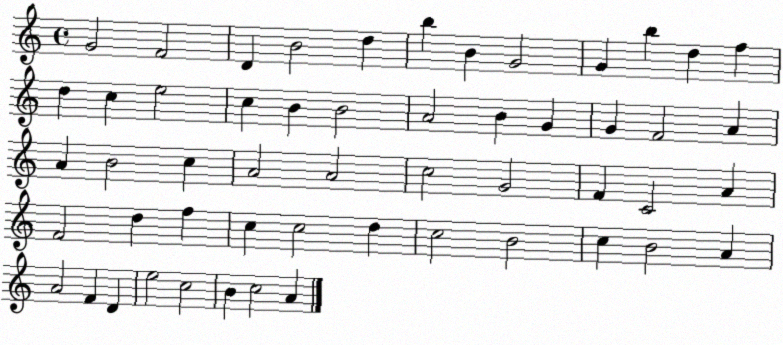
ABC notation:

X:1
T:
M:C
L:1/8
K:C
G4 F4 | D2 B4 d2 | b2 B2 G4 | G2 b2 d2 f2 |
d2 c2 e4 | c2 B2 B4 | A4 B2 G2 | G2 F4 A2 |
A2 B4 c2 | A4 A4 | c4 G4 | F2 C4 A2 |
F4 d2 f2 | c2 c4 d2 | c4 B4 | c2 B4 A2 |
A4 F2 D2 | e4 c4 | B2 c4 A2 |]